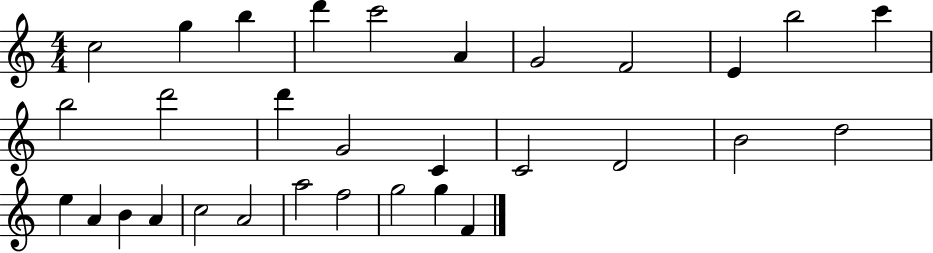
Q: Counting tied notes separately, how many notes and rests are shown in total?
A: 31